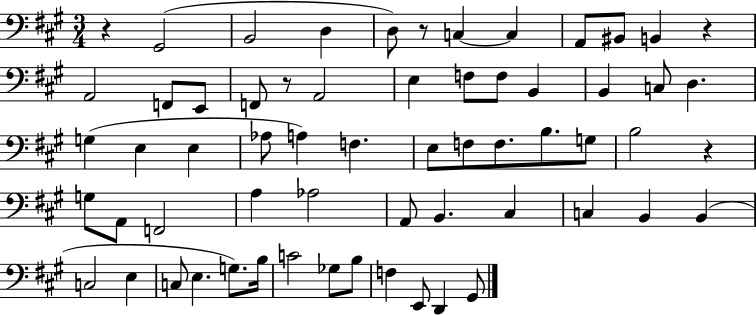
{
  \clef bass
  \numericTimeSignature
  \time 3/4
  \key a \major
  r4 gis,2( | b,2 d4 | d8) r8 c4~ c4 | a,8 bis,8 b,4 r4 | \break a,2 f,8 e,8 | f,8 r8 a,2 | e4 f8 f8 b,4 | b,4 c8 d4. | \break g4( e4 e4 | aes8 a4) f4. | e8 f8 f8. b8. g8 | b2 r4 | \break g8 a,8 f,2 | a4 aes2 | a,8 b,4. cis4 | c4 b,4 b,4( | \break c2 e4 | c8 e4. g8.) b16 | c'2 ges8 b8 | f4 e,8 d,4 gis,8 | \break \bar "|."
}